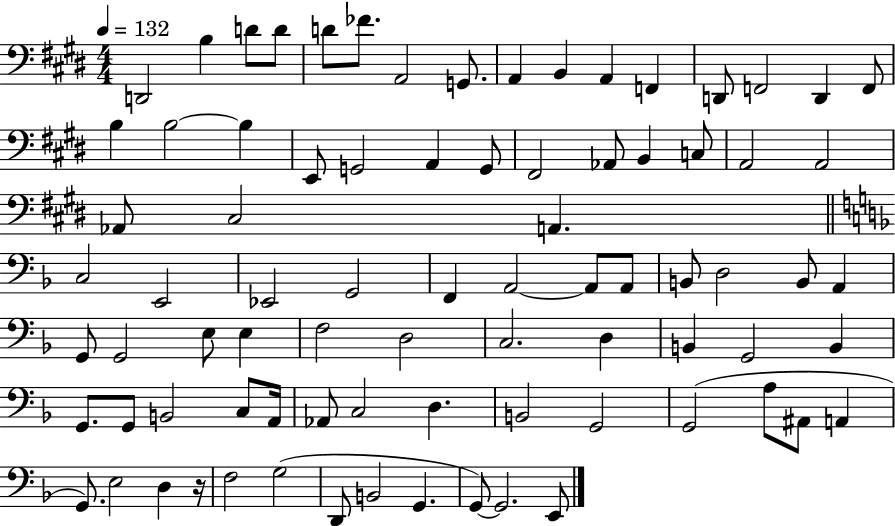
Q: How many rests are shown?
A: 1